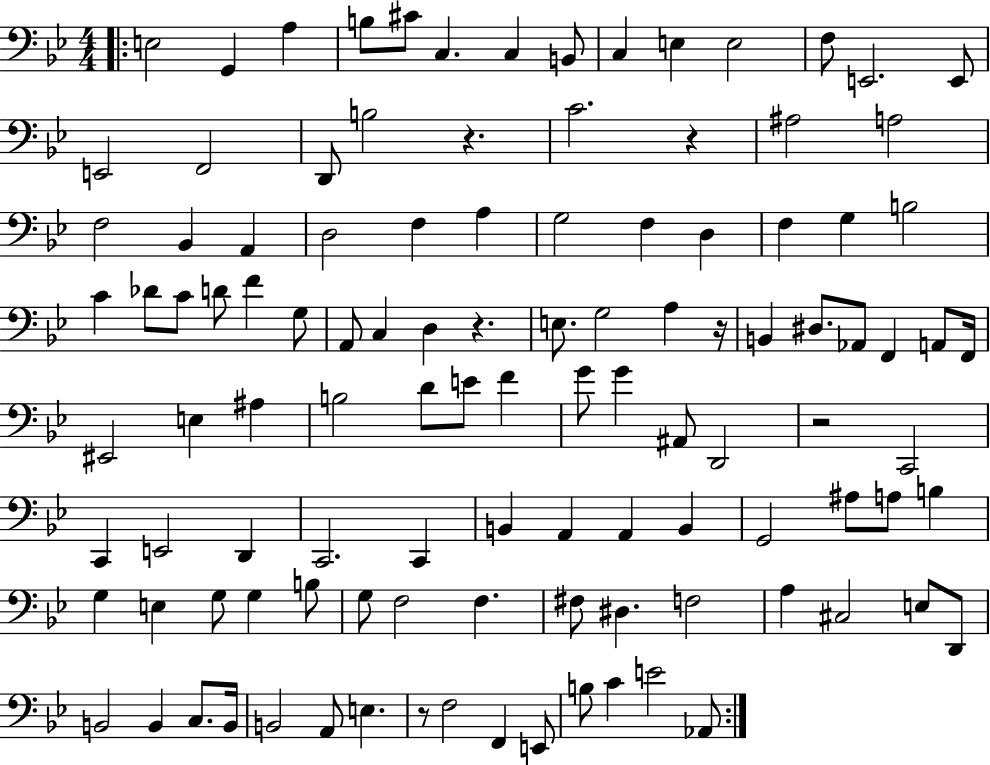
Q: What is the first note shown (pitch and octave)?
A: E3